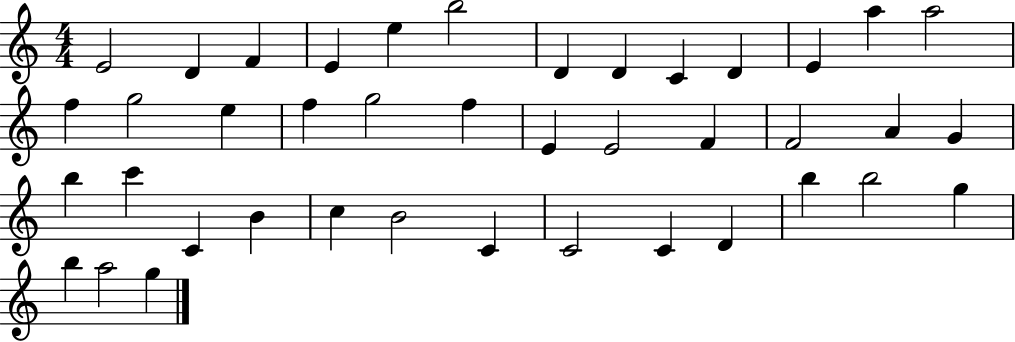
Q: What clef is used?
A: treble